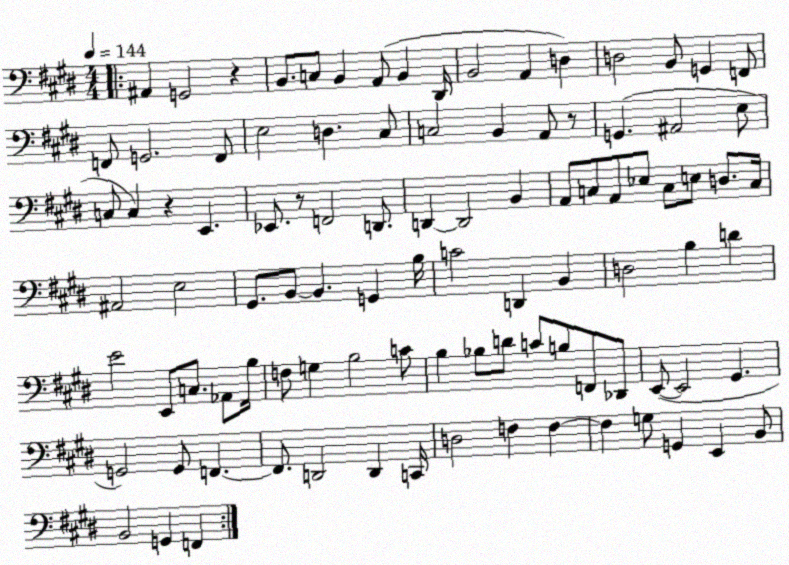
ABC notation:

X:1
T:
M:4/4
L:1/8
Q:1/4=144
K:E clef=bass
|: ^A,,2 =G,,4 z2 | B,,3/2 =C, B,,2 (A,, B,,2 D,,/2 | B,,4 A,,2 =D,2) | =D,4 B,, =G,,2 =F,, |
=F,, =G,,6 =F,, | E,4 =D,3 C, | =C,4 B,,2 A,, z | (=G,,3 ^A,,4 E, |
=C, =C,2) z2 E,,3 | _E,,3/2 z =F,,4 =D,,3/2 | =D,,2- =D,,4 B,,2 | A,, =C, A,, _E, =C, =E, =D,3/2 =C,/2 |
^A,,4 E,4 | G,,3/2 B,,- B,,3 =G,,2 B,/2 | =C4 =D,,2 B,,2 | =D,4 B,2 =D2 |
E4 E,, =C,3/2 _A,, B,/2 | =F, =G,2 B,4 =C | B,2 _B, =D =C =B, =F,, _D,, | (E,,- E,,4 G,,3 |
=G,,4) =G,, =F,,3- | =F,,3/2 =D,,4 =D,,2 =C,,/2 | =D,4 =F,2 =F,2- | =F,2 =G, =G,,2 E,,2 B,, |
B,,4 =G,,2 =F,,2 :|